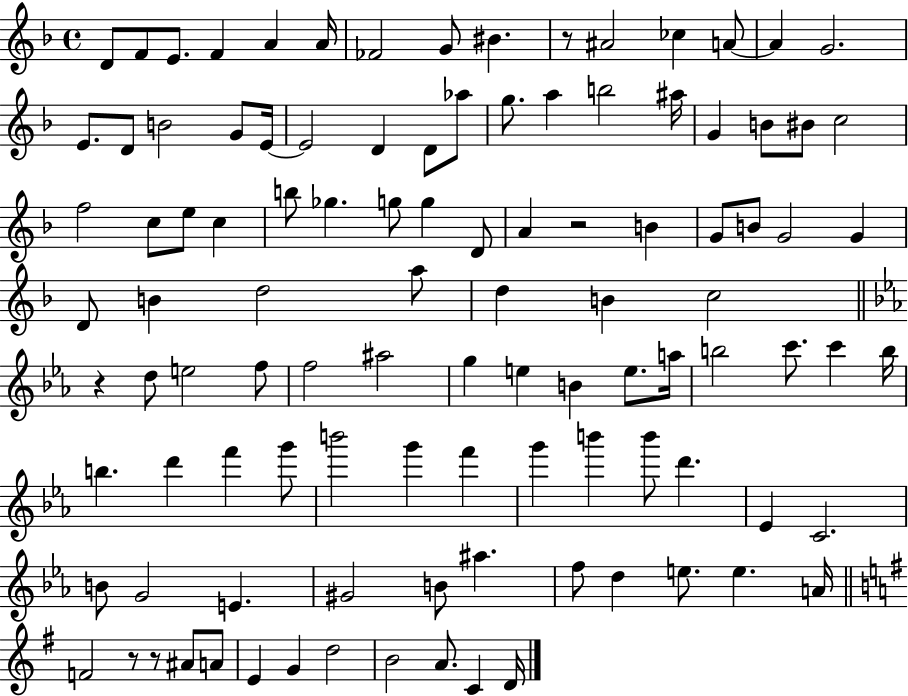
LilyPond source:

{
  \clef treble
  \time 4/4
  \defaultTimeSignature
  \key f \major
  d'8 f'8 e'8. f'4 a'4 a'16 | fes'2 g'8 bis'4. | r8 ais'2 ces''4 a'8~ | a'4 g'2. | \break e'8. d'8 b'2 g'8 e'16~ | e'2 d'4 d'8 aes''8 | g''8. a''4 b''2 ais''16 | g'4 b'8 bis'8 c''2 | \break f''2 c''8 e''8 c''4 | b''8 ges''4. g''8 g''4 d'8 | a'4 r2 b'4 | g'8 b'8 g'2 g'4 | \break d'8 b'4 d''2 a''8 | d''4 b'4 c''2 | \bar "||" \break \key ees \major r4 d''8 e''2 f''8 | f''2 ais''2 | g''4 e''4 b'4 e''8. a''16 | b''2 c'''8. c'''4 b''16 | \break b''4. d'''4 f'''4 g'''8 | b'''2 g'''4 f'''4 | g'''4 b'''4 b'''8 d'''4. | ees'4 c'2. | \break b'8 g'2 e'4. | gis'2 b'8 ais''4. | f''8 d''4 e''8. e''4. a'16 | \bar "||" \break \key g \major f'2 r8 r8 ais'8 a'8 | e'4 g'4 d''2 | b'2 a'8. c'4 d'16 | \bar "|."
}